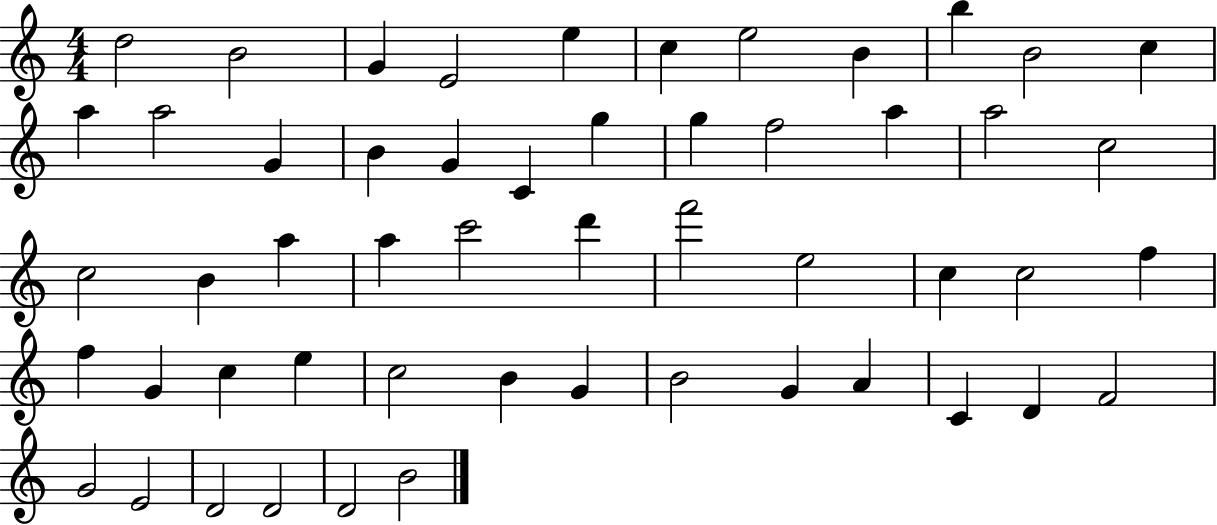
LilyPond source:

{
  \clef treble
  \numericTimeSignature
  \time 4/4
  \key c \major
  d''2 b'2 | g'4 e'2 e''4 | c''4 e''2 b'4 | b''4 b'2 c''4 | \break a''4 a''2 g'4 | b'4 g'4 c'4 g''4 | g''4 f''2 a''4 | a''2 c''2 | \break c''2 b'4 a''4 | a''4 c'''2 d'''4 | f'''2 e''2 | c''4 c''2 f''4 | \break f''4 g'4 c''4 e''4 | c''2 b'4 g'4 | b'2 g'4 a'4 | c'4 d'4 f'2 | \break g'2 e'2 | d'2 d'2 | d'2 b'2 | \bar "|."
}